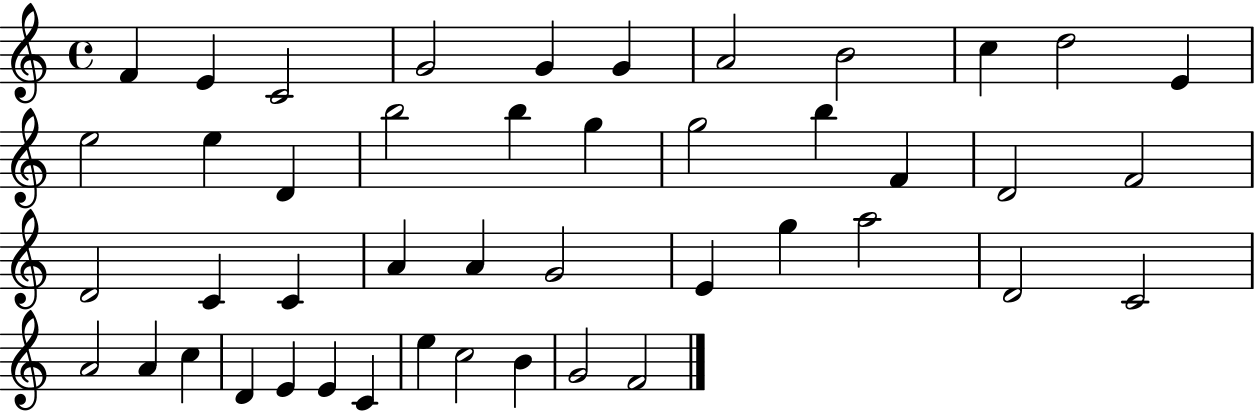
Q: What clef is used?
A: treble